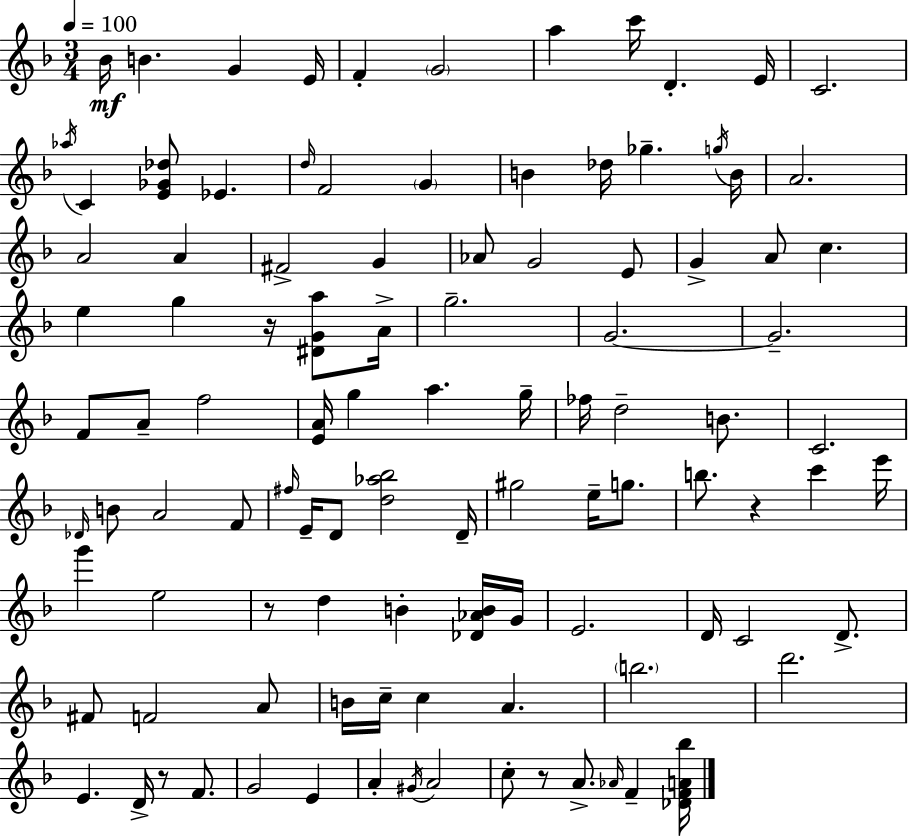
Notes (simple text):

Bb4/s B4/q. G4/q E4/s F4/q G4/h A5/q C6/s D4/q. E4/s C4/h. {Ab5/s} C4/q [E4,Gb4,Db5]/e Eb4/q. {D5/s} F4/h G4/q B4/q Db5/s Gb5/q. {G5/s} B4/s A4/h. A4/h A4/q F#4/h G4/q Ab4/e G4/h E4/e G4/q A4/e C5/q. E5/q G5/q R/s [D#4,G4,A5]/e A4/s G5/h. G4/h. G4/h. F4/e A4/e F5/h [E4,A4]/s G5/q A5/q. G5/s Fb5/s D5/h B4/e. C4/h. {Db4/s} B4/e A4/h F4/e {F#5/s} E4/s D4/e [D5,Ab5,Bb5]/h D4/s G#5/h E5/s G5/e. B5/e. R/q C6/q E6/s G6/q E5/h R/e D5/q B4/q [Db4,Ab4,B4]/s G4/s E4/h. D4/s C4/h D4/e. F#4/e F4/h A4/e B4/s C5/s C5/q A4/q. B5/h. D6/h. E4/q. D4/s R/e F4/e. G4/h E4/q A4/q {G#4/s} A4/h C5/e R/e A4/e. {Ab4/s} F4/q [Db4,F4,A4,Bb5]/s